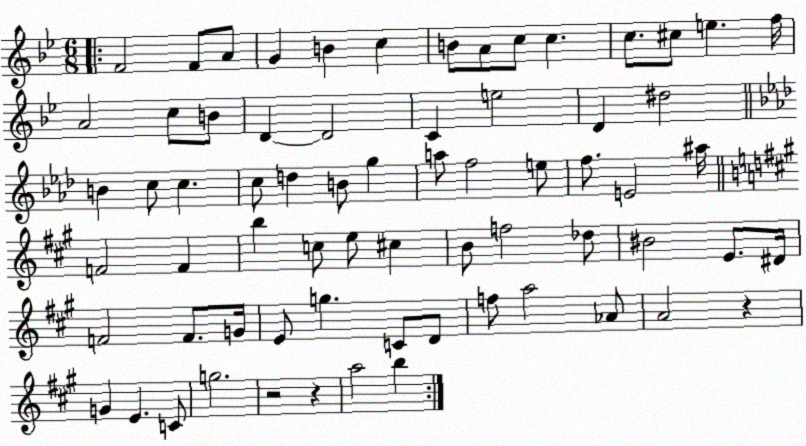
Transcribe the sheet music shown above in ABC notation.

X:1
T:
M:6/8
L:1/8
K:Bb
|: F4 F A | G2 =B2 c2 | =B A c c3 | c3/2 ^c =e3 f/2 |
A4 c =B | D2- D4 | C2 =e4 | D2 ^d4 ||
K:Ab
=B2 c c3 | c =d2 =B g2 | =a f4 =e | f3/2 =E4 ^a/2 ||
K:A
=F4 =F2 | b2 =c e ^c2 | B =f4 _d | ^B4 E3/2 ^D/2 |
=F4 =F3/2 =G/2 | E =g3 =C D | =f a4 _A | A4 z2 |
=G2 E3 =C | =g6 | z4 z2 | a4 b2 :|